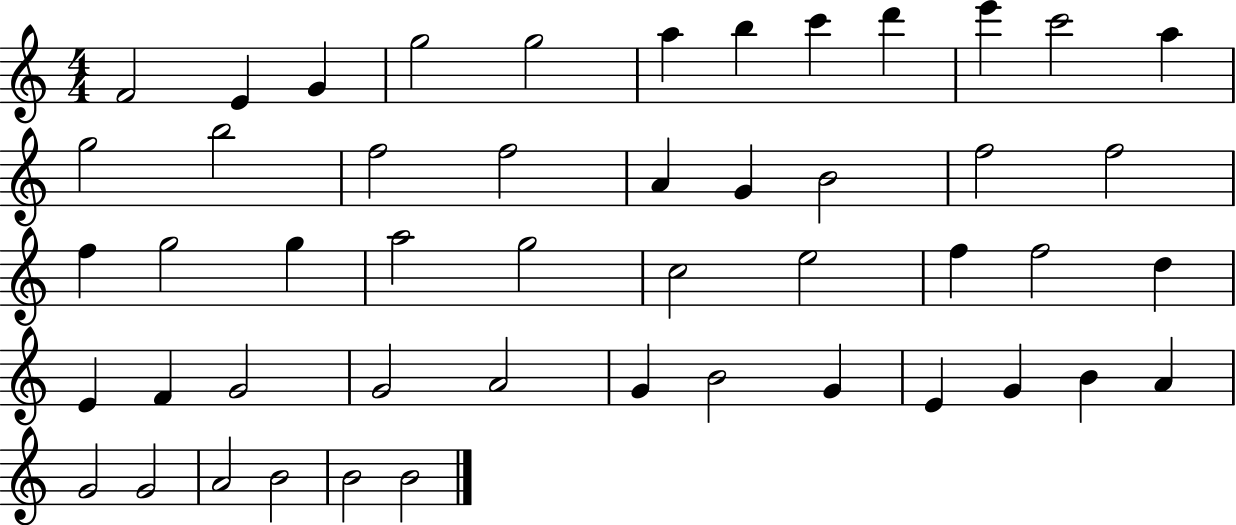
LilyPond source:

{
  \clef treble
  \numericTimeSignature
  \time 4/4
  \key c \major
  f'2 e'4 g'4 | g''2 g''2 | a''4 b''4 c'''4 d'''4 | e'''4 c'''2 a''4 | \break g''2 b''2 | f''2 f''2 | a'4 g'4 b'2 | f''2 f''2 | \break f''4 g''2 g''4 | a''2 g''2 | c''2 e''2 | f''4 f''2 d''4 | \break e'4 f'4 g'2 | g'2 a'2 | g'4 b'2 g'4 | e'4 g'4 b'4 a'4 | \break g'2 g'2 | a'2 b'2 | b'2 b'2 | \bar "|."
}